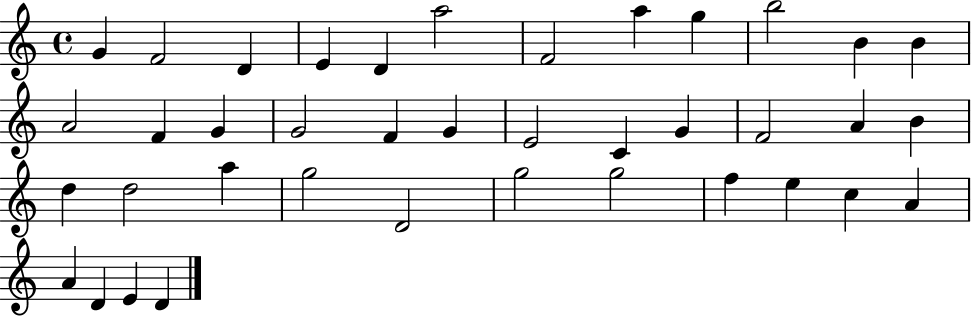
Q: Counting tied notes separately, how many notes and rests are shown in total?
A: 39